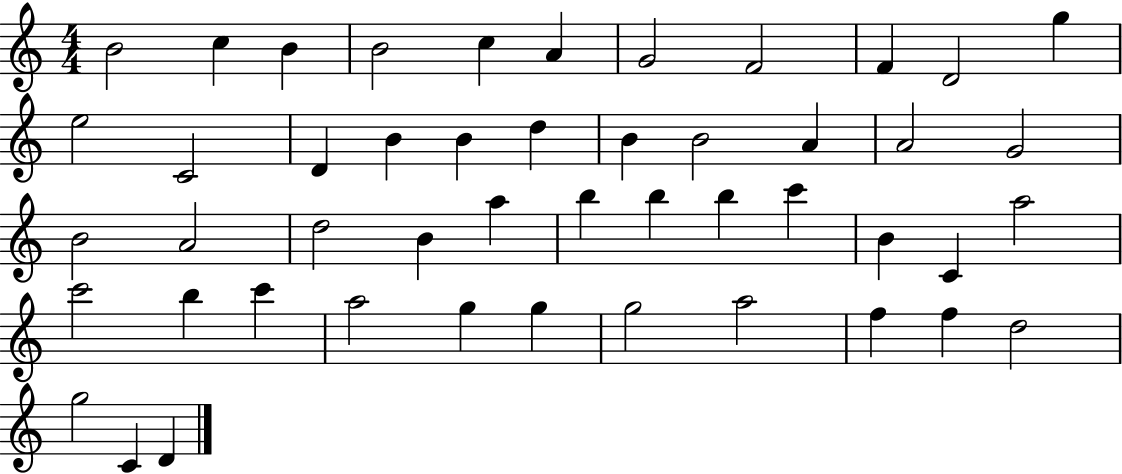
X:1
T:
M:4/4
L:1/8
K:C
B4 c2 B2 | B4 c2 A2 | G4 F4 | F2 D4 g2 |
e4 C4 | D2 B2 B2 d2 | B2 B4 A2 | A4 G4 |
B4 A4 | d4 B2 a2 | b2 b2 b2 c'2 | B2 C2 a4 |
c'4 b2 c'2 | a4 g2 g2 | g4 a4 | f2 f2 d4 |
g4 C2 D2 |]